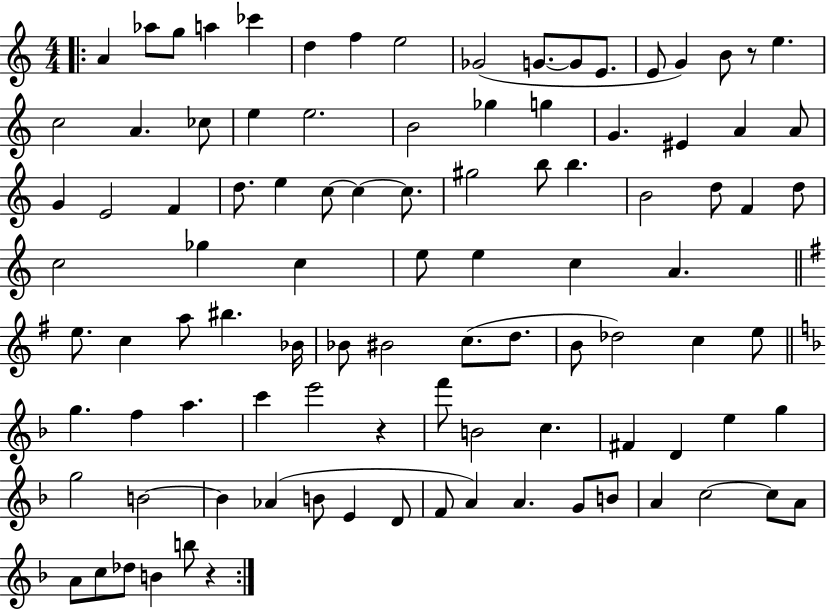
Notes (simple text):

A4/q Ab5/e G5/e A5/q Cb6/q D5/q F5/q E5/h Gb4/h G4/e. G4/e E4/e. E4/e G4/q B4/e R/e E5/q. C5/h A4/q. Cb5/e E5/q E5/h. B4/h Gb5/q G5/q G4/q. E#4/q A4/q A4/e G4/q E4/h F4/q D5/e. E5/q C5/e C5/q C5/e. G#5/h B5/e B5/q. B4/h D5/e F4/q D5/e C5/h Gb5/q C5/q E5/e E5/q C5/q A4/q. E5/e. C5/q A5/e B#5/q. Bb4/s Bb4/e B#4/h C5/e. D5/e. B4/e Db5/h C5/q E5/e G5/q. F5/q A5/q. C6/q E6/h R/q F6/e B4/h C5/q. F#4/q D4/q E5/q G5/q G5/h B4/h B4/q Ab4/q B4/e E4/q D4/e F4/e A4/q A4/q. G4/e B4/e A4/q C5/h C5/e A4/e A4/e C5/e Db5/e B4/q B5/e R/q